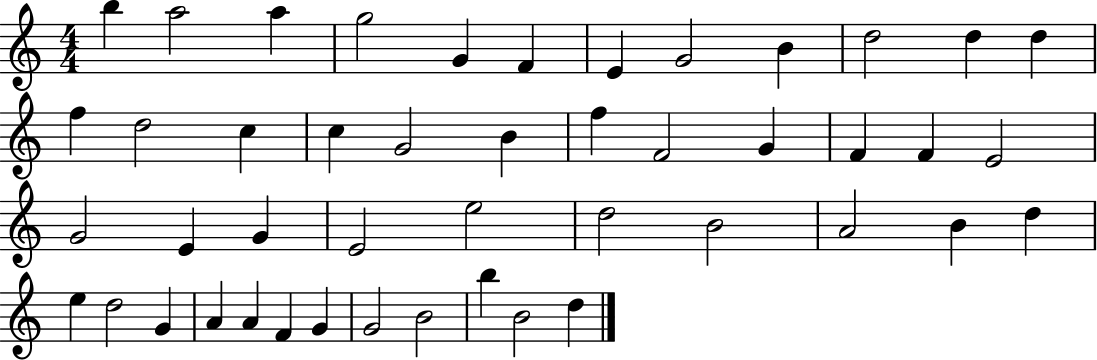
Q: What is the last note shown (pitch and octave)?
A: D5